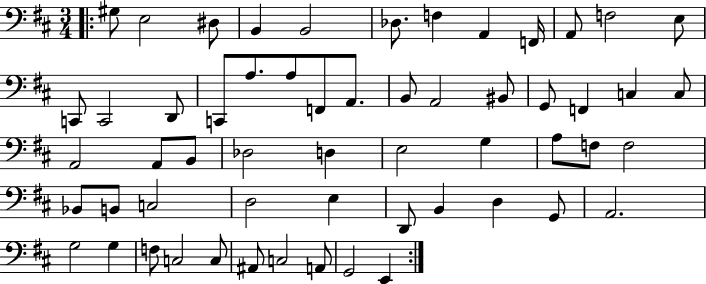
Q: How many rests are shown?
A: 0